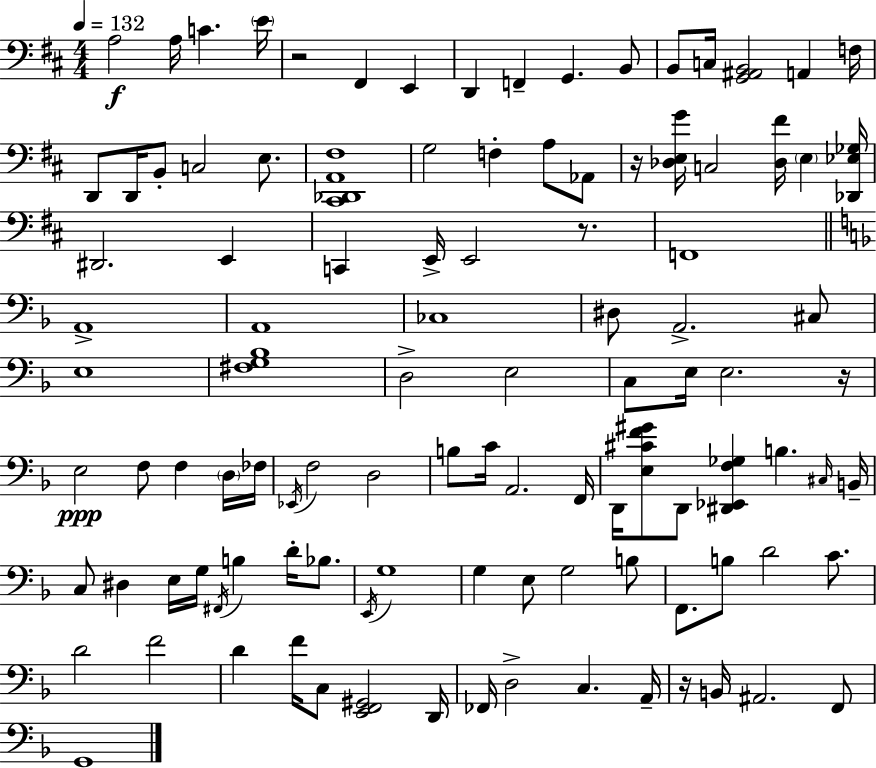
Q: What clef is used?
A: bass